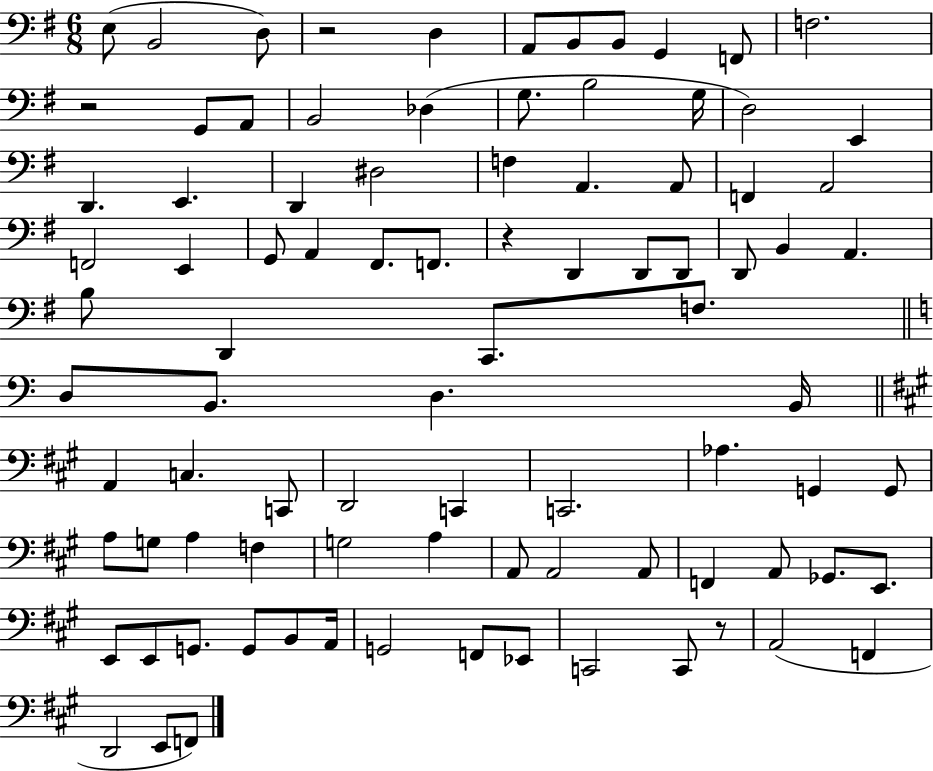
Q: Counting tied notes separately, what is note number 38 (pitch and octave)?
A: D2